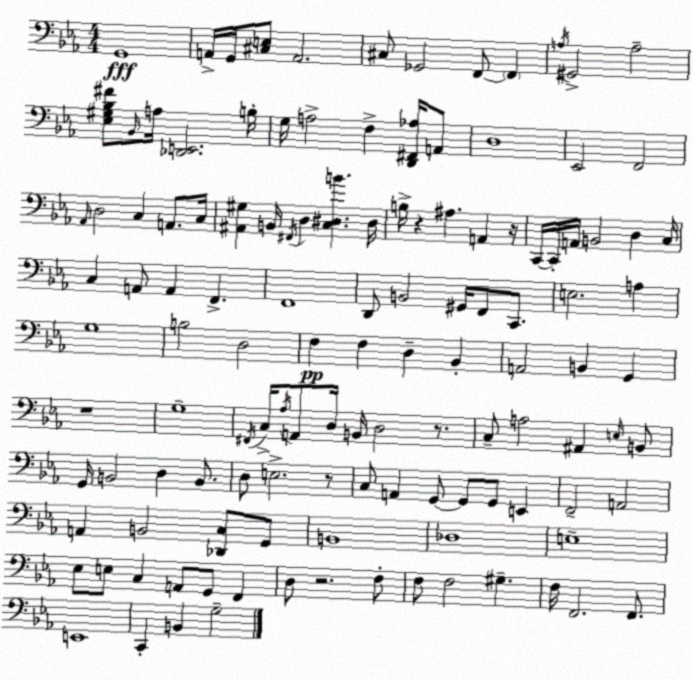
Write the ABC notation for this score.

X:1
T:
M:4/4
L:1/8
K:Eb clef=bass
!fff!G,,8 | !accent!=A,,/2 G,,/2 [^C,=E,] =A,,6 | ^C, _G,,4 F,,- F,,2 | {/=A,/2} !accent!^G,,4 !tenuto!=A,4 |
[E,^G,B,^F] {B,,/2} =A,/2 [_D,,=E,,]6 .=B,/2 | G,/2 !accent!=A,4 !accent!F,2 [D,,^F,,_A,]/2 =A,, | D,8 | E,,4 F,,4 |
{A,,/2} D,4 C,2 =A,,3/2 C,/2 | [^A,,^G,]2 =B,,/2 {/^F,,/2} D,2 [C,^D,=B]3 ^D,/2 | !accent!=B,/2 z2 ^A,3 =A,,2 z/2 | C,,/2- .C,,/2 =A,,/2 =B,,4 D,2 C,/2 |
C,2 =A,, =A,,2 !accent!F,,3 | F,,8 | D,, =B,,4 ^G,,/2 F,, C,,3/2 | =E,6 =A,2 |
G,8 | =B,4 D,4 | !pp!F,2 F,2 !tenuto!D,2 .B,,2 | =A,,4 =B,,2 G,,2 |
z8 | !tenuto!G,8 | {/^F,,/2} !accent!C,/2 {/A,/2} =A,, D,/2 =B,,/2 D,4 z3/2 | !tenuto!C, =A,4 ^A,,2 {=E,/2} =B,, |
G,,/2 =B,,4 D,2 =B,,3/2 | D, !accent!=E,6 z | C, =A,,2 G,,- G,, G,, =E,,2 | !tenuto!F,,4 =A,,4 |
=A,,2 =B,,4 [_D,,C,] G,, | =B,,8 | _D,8 | !tenuto!=E,8 |
E, =E, C,2 =A,, G,, F,,2 | D, z6 .F, | F, F,4 !tenuto!^G,3 | F,/2 F,,6 F,,3/2 |
=E,,8 | .C,,2 =B,,2 !tenuto!G,4 |]